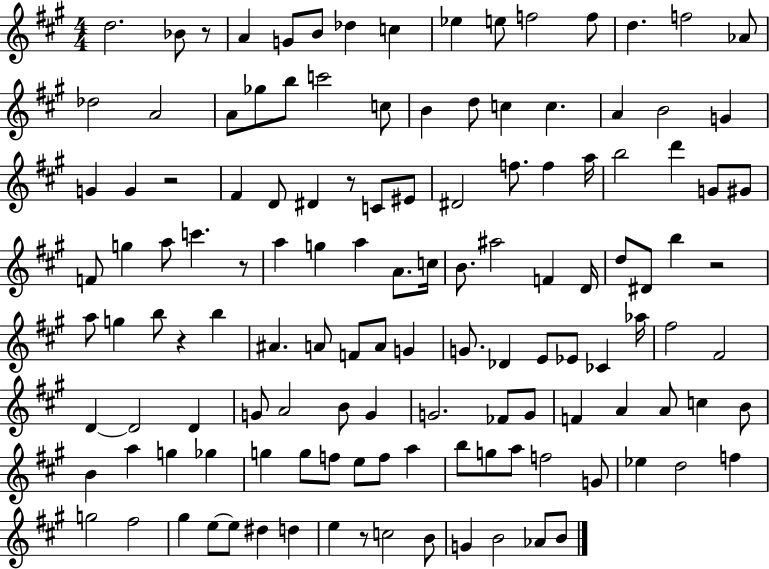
X:1
T:
M:4/4
L:1/8
K:A
d6 _B z | A2 =G B _d2 =c2 | _e2 =e =f4 =f | d3 =f4 _A |
_d4 A4 | A _g b =c'4 =c | B2 d =c2 =c3 | A2 B4 =G2 |
=G2 =G2 z4 | F2 D ^D2 z =C ^E | ^D4 =f3/2 =f2 a/2 | b4 d'2 =G ^G |
=F =g2 a =c'3 z | a2 =g2 a2 A3/2 =c/2 | B3/2 ^a4 =F2 D/2 | d ^D b2 z4 |
a =g2 b z2 b2 | ^A3 =A =F =A =G2 | =G3/2 _D2 E _E _C2 _a/2 | f4 F4 |
D2- D4 D2 | =G A4 B =G2 | =G6 _F =G | =F2 A2 A =c2 B |
B2 a2 =g2 _g2 | =g2 =g =f e =f a2 | b =g a =f4 =G | _e2 d4 =f2 |
=g4 f4 | g2 e- e ^d2 =d2 | e2 z =c4 B | =G2 B4 _A B |]